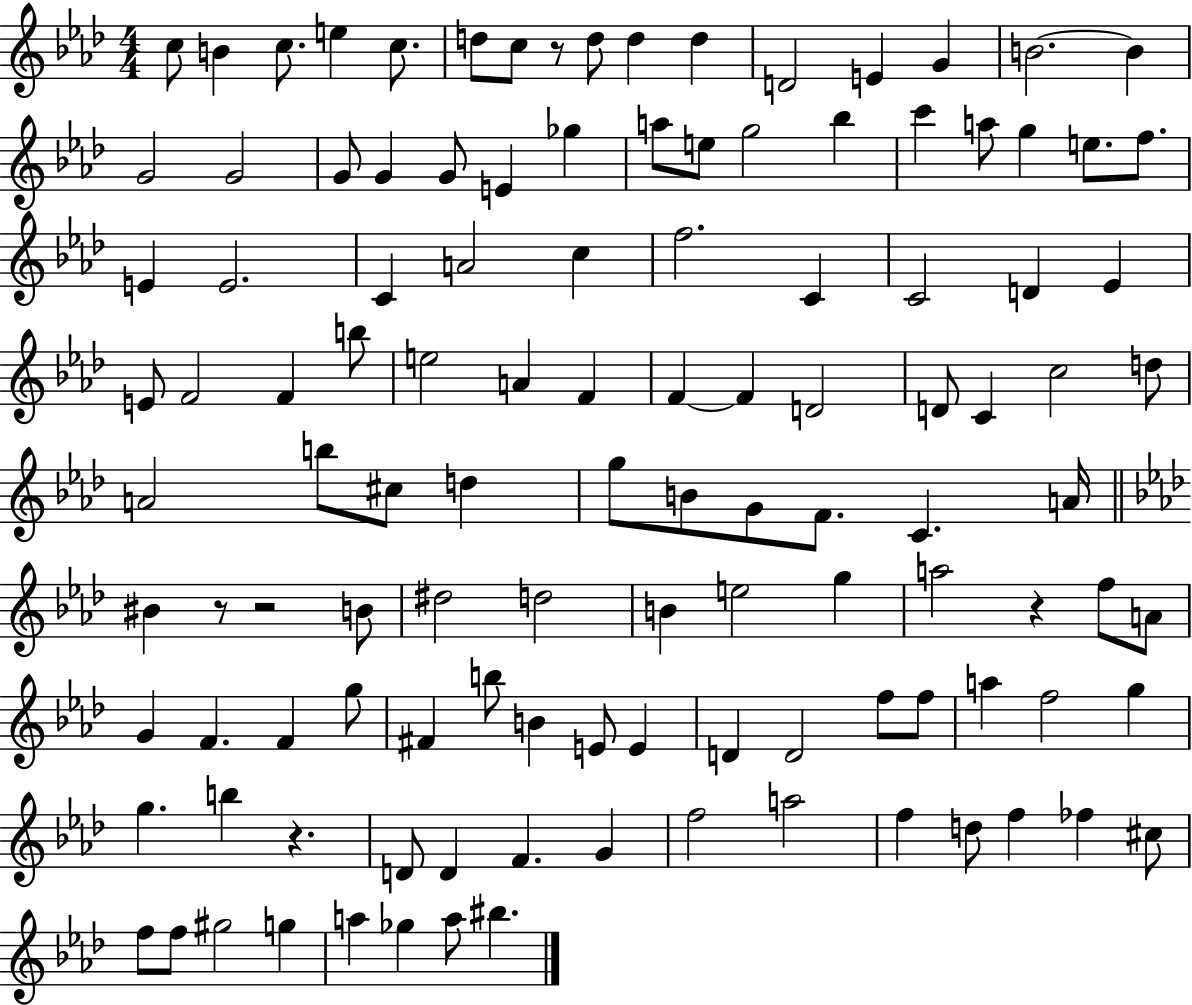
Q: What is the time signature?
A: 4/4